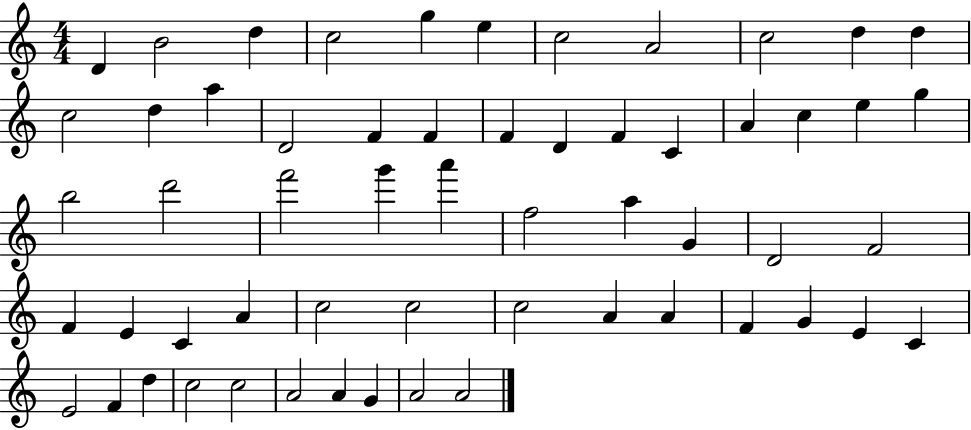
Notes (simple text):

D4/q B4/h D5/q C5/h G5/q E5/q C5/h A4/h C5/h D5/q D5/q C5/h D5/q A5/q D4/h F4/q F4/q F4/q D4/q F4/q C4/q A4/q C5/q E5/q G5/q B5/h D6/h F6/h G6/q A6/q F5/h A5/q G4/q D4/h F4/h F4/q E4/q C4/q A4/q C5/h C5/h C5/h A4/q A4/q F4/q G4/q E4/q C4/q E4/h F4/q D5/q C5/h C5/h A4/h A4/q G4/q A4/h A4/h